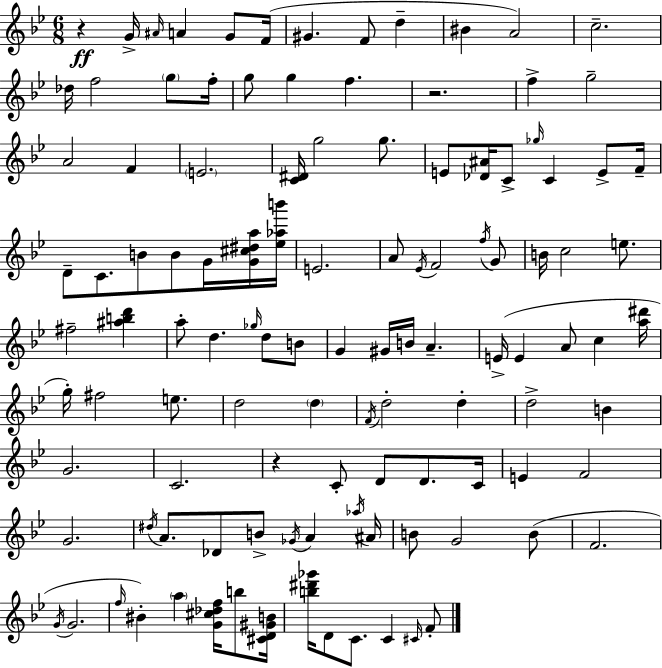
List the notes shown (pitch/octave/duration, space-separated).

R/q G4/s {A#4/s} A4/q G4/e F4/s G#4/q. F4/e D5/q B#4/q A4/h C5/h. Db5/s F5/h G5/e F5/s G5/e G5/q F5/q. R/h. F5/q G5/h A4/h F4/q E4/h. [C4,D#4]/s G5/h G5/e. E4/e [Db4,A#4]/s C4/e {Gb5/s} C4/q E4/e F4/s D4/e C4/e. B4/e B4/e G4/s [G4,C#5,D#5,A5]/s [Eb5,Ab5,B6]/s E4/h. A4/e {Eb4/s} F4/h {F5/s} G4/e B4/s C5/h E5/e. F#5/h [A#5,B5,D6]/q A5/e D5/q. {Gb5/s} D5/e B4/e G4/q G#4/s B4/s A4/q. E4/s E4/q A4/e C5/q [A5,D#6]/s G5/s F#5/h E5/e. D5/h D5/q {F4/s} D5/h D5/q D5/h B4/q G4/h. C4/h. R/q C4/e D4/e D4/e. C4/s E4/q F4/h G4/h. {D#5/s} A4/e. Db4/e B4/e {Gb4/s} A4/q {Ab5/s} A#4/s B4/e G4/h B4/e F4/h. {G4/s} G4/h. {F5/s} B#4/q A5/q [G4,C#5,Db5,F5]/s B5/e [C#4,D4,G#4,B4]/s [B5,D#6,Gb6]/s D4/e C4/e. C4/q {C#4/s} F4/e